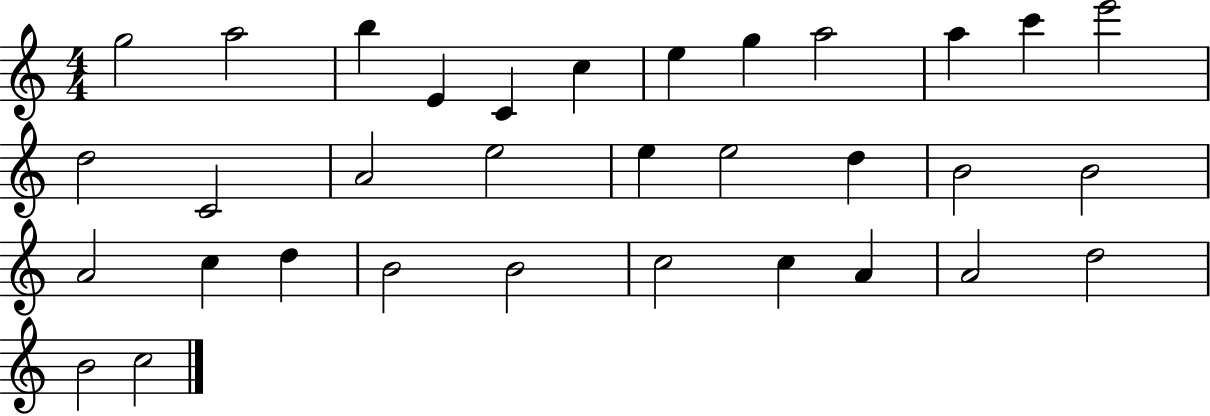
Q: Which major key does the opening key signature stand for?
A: C major